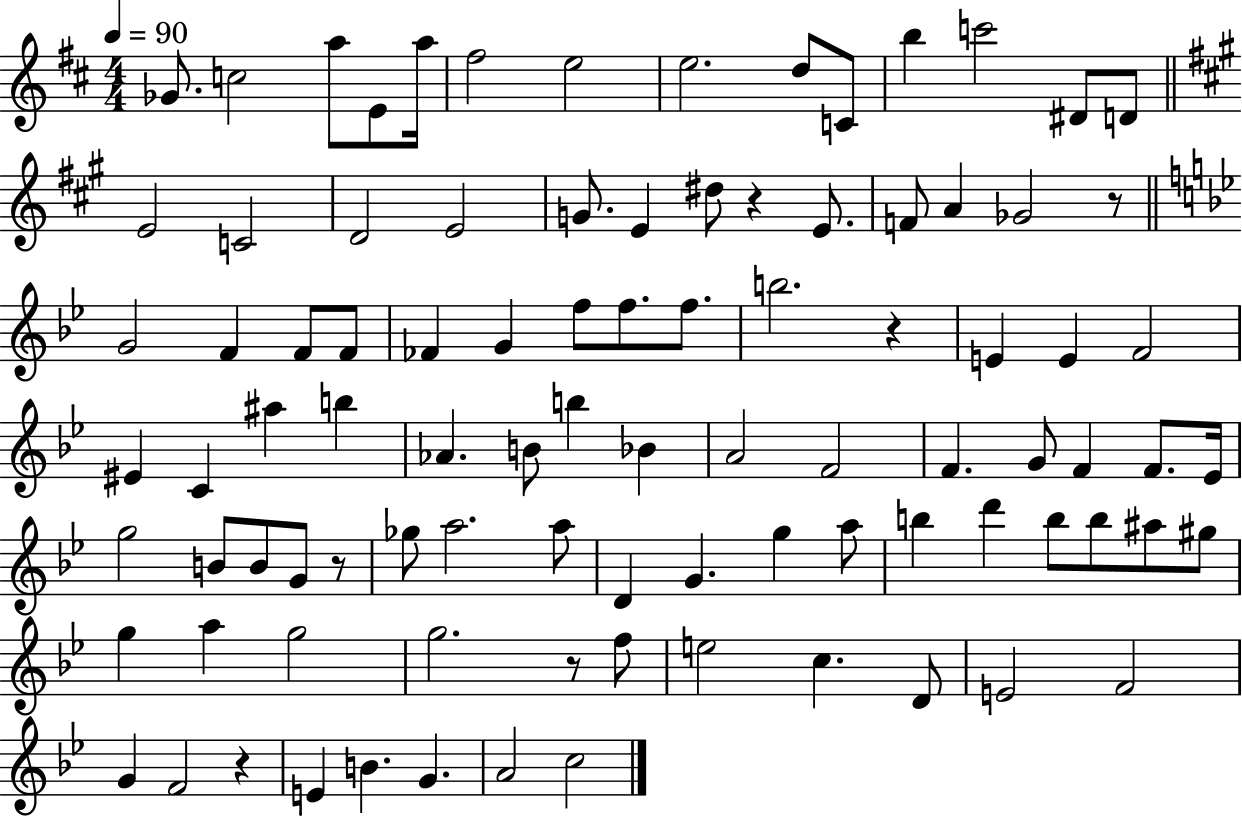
{
  \clef treble
  \numericTimeSignature
  \time 4/4
  \key d \major
  \tempo 4 = 90
  ges'8. c''2 a''8 e'8 a''16 | fis''2 e''2 | e''2. d''8 c'8 | b''4 c'''2 dis'8 d'8 | \break \bar "||" \break \key a \major e'2 c'2 | d'2 e'2 | g'8. e'4 dis''8 r4 e'8. | f'8 a'4 ges'2 r8 | \break \bar "||" \break \key bes \major g'2 f'4 f'8 f'8 | fes'4 g'4 f''8 f''8. f''8. | b''2. r4 | e'4 e'4 f'2 | \break eis'4 c'4 ais''4 b''4 | aes'4. b'8 b''4 bes'4 | a'2 f'2 | f'4. g'8 f'4 f'8. ees'16 | \break g''2 b'8 b'8 g'8 r8 | ges''8 a''2. a''8 | d'4 g'4. g''4 a''8 | b''4 d'''4 b''8 b''8 ais''8 gis''8 | \break g''4 a''4 g''2 | g''2. r8 f''8 | e''2 c''4. d'8 | e'2 f'2 | \break g'4 f'2 r4 | e'4 b'4. g'4. | a'2 c''2 | \bar "|."
}